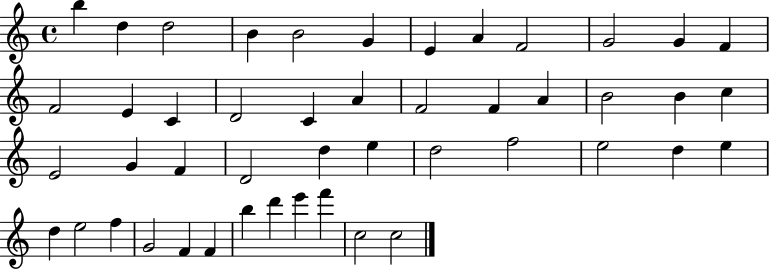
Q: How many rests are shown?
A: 0